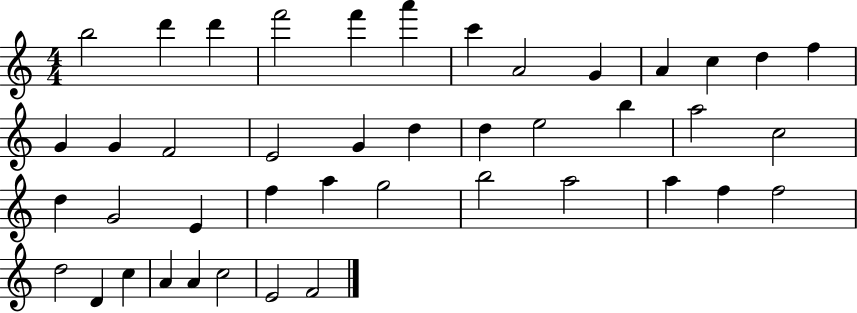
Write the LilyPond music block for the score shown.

{
  \clef treble
  \numericTimeSignature
  \time 4/4
  \key c \major
  b''2 d'''4 d'''4 | f'''2 f'''4 a'''4 | c'''4 a'2 g'4 | a'4 c''4 d''4 f''4 | \break g'4 g'4 f'2 | e'2 g'4 d''4 | d''4 e''2 b''4 | a''2 c''2 | \break d''4 g'2 e'4 | f''4 a''4 g''2 | b''2 a''2 | a''4 f''4 f''2 | \break d''2 d'4 c''4 | a'4 a'4 c''2 | e'2 f'2 | \bar "|."
}